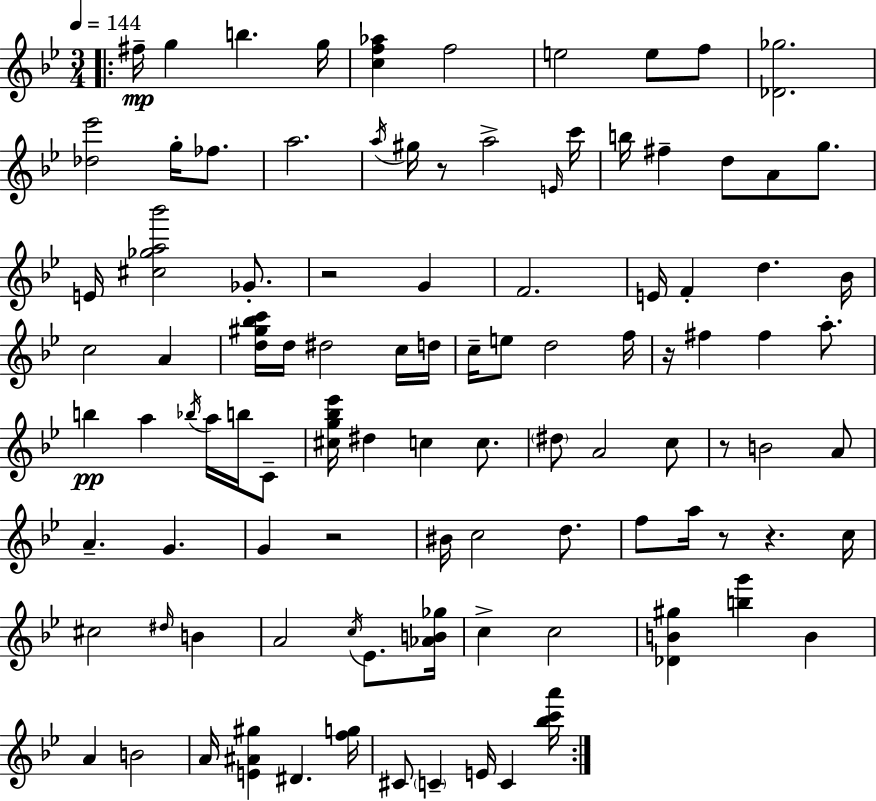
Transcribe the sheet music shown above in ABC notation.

X:1
T:
M:3/4
L:1/8
Q:1/4=144
K:Gm
|: !mp!!tenuto!^f/2 g2 =b3 g/2 | [cf_a]2 f4 | =e4 =e f | [_D_g]6 |
[_de']4 .g/2 _f3/2 | a6 | {/a/2} ^g/2 z !accent!a4 {=E/2} c'/2 | =b/2 !tenuto!^f2 d A g3/2 |
=E/2 [^c_gab']4 ._G3/2 | z4 G2 | F6 | =E/2 .F2 d3 B/2 |
c4 A2 | [d^gbc']/2 d/2 ^d4 c/2 =d/2 | !tenuto!c/2 =e d4 f/2 | z/2 ^f2 ^f2 .a3/2 |
!pp!=b2 a2 {/_b/2} a/2 =b/2 !tenuto!C | [^cgbe']/2 ^d2 =c2 =c3/2 | ^d A4 c | z =B4 A |
!tenuto!A3 G3 | G2 z4 | ^B/2 c4 d3/2 | f a/2 z z3 c/2 |
^c4 {^d/2} =B2 | A4 {/c/2} E3/2 [_A=B_g]/2 | !accent!c2 c4 | [_D=B^g]2 [=b=g']2 =B2 |
A2 =B4 | A/2 [=E^A^g]2 ^D3 [f=g]/2 | ^C !tenuto!=C2 =E/2 =C2 [b=c'a']/2 :|